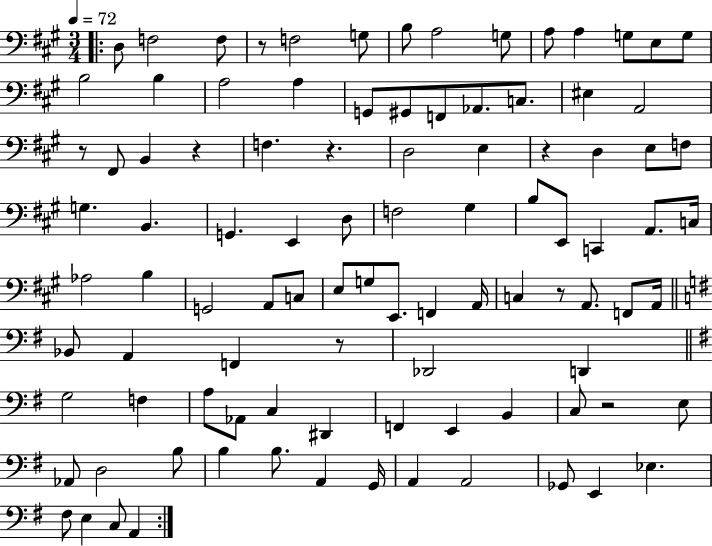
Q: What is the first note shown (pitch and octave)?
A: D3